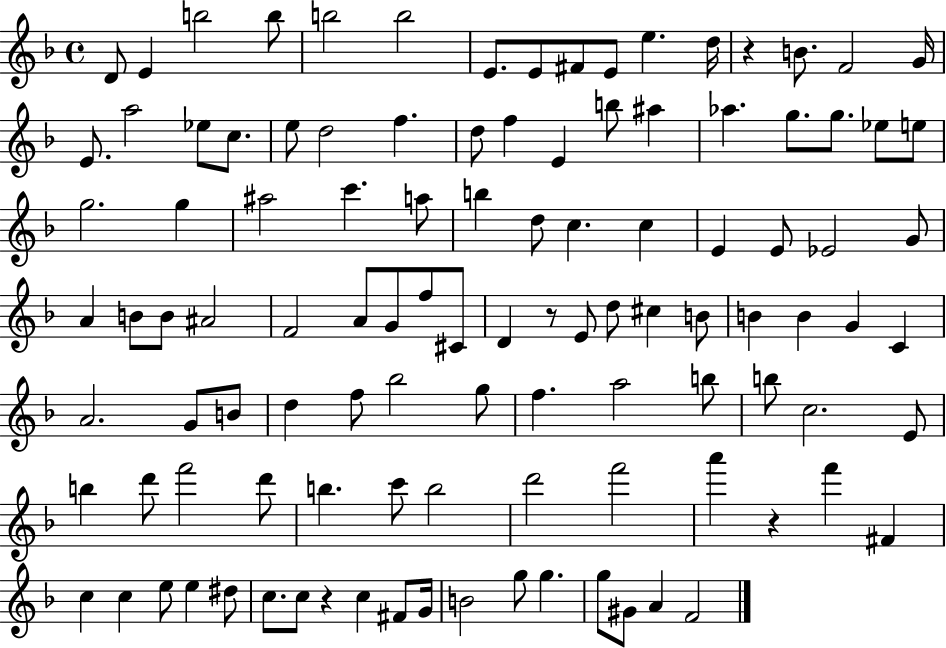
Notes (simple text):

D4/e E4/q B5/h B5/e B5/h B5/h E4/e. E4/e F#4/e E4/e E5/q. D5/s R/q B4/e. F4/h G4/s E4/e. A5/h Eb5/e C5/e. E5/e D5/h F5/q. D5/e F5/q E4/q B5/e A#5/q Ab5/q. G5/e. G5/e. Eb5/e E5/e G5/h. G5/q A#5/h C6/q. A5/e B5/q D5/e C5/q. C5/q E4/q E4/e Eb4/h G4/e A4/q B4/e B4/e A#4/h F4/h A4/e G4/e F5/e C#4/e D4/q R/e E4/e D5/e C#5/q B4/e B4/q B4/q G4/q C4/q A4/h. G4/e B4/e D5/q F5/e Bb5/h G5/e F5/q. A5/h B5/e B5/e C5/h. E4/e B5/q D6/e F6/h D6/e B5/q. C6/e B5/h D6/h F6/h A6/q R/q F6/q F#4/q C5/q C5/q E5/e E5/q D#5/e C5/e. C5/e R/q C5/q F#4/e G4/s B4/h G5/e G5/q. G5/e G#4/e A4/q F4/h